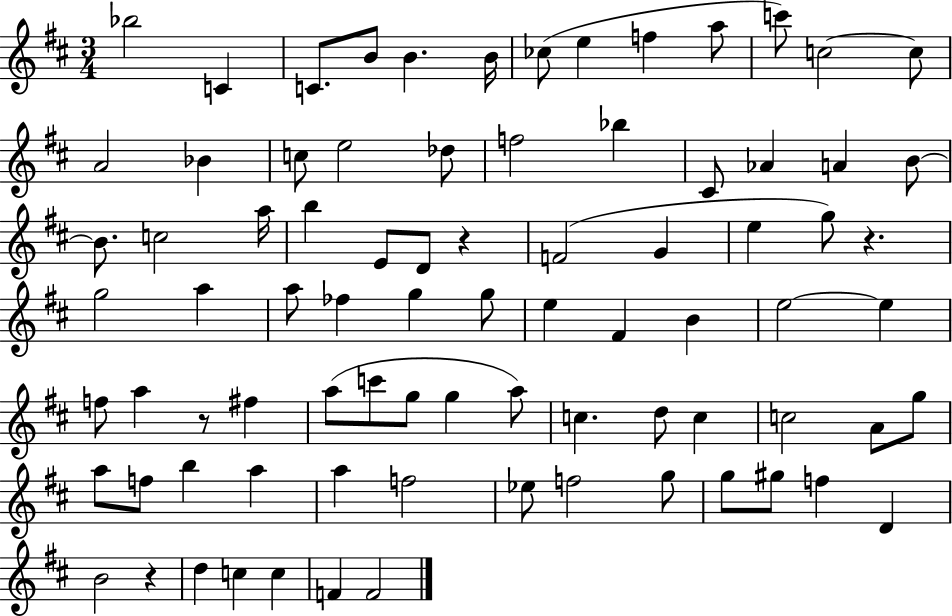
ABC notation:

X:1
T:
M:3/4
L:1/8
K:D
_b4 =C2 | =C3/2 B B3 B/2 | (_c e2 =f2 a | =c') =c4- =c |
A4 _B2 | =c e4 _d | =f4 _b2 | C _A2 =A2 B- |
B3/2 =c4 a/2 | b2 E D z2 | (=F4 G2 | e2 g) z3 |
g4 a2 | a _f2 g2 g | e2 F2 B2 | e4- e2 |
=f a2 z ^f2 | (a =c' g g2 a) | =c3 d =c2 | =c4 A g |
a =f b2 a2 | a2 =f4 | _e =f4 g | g ^g =f2 D2 |
B4 z2 | d2 =c2 =c2 | =F2 =F4 |]